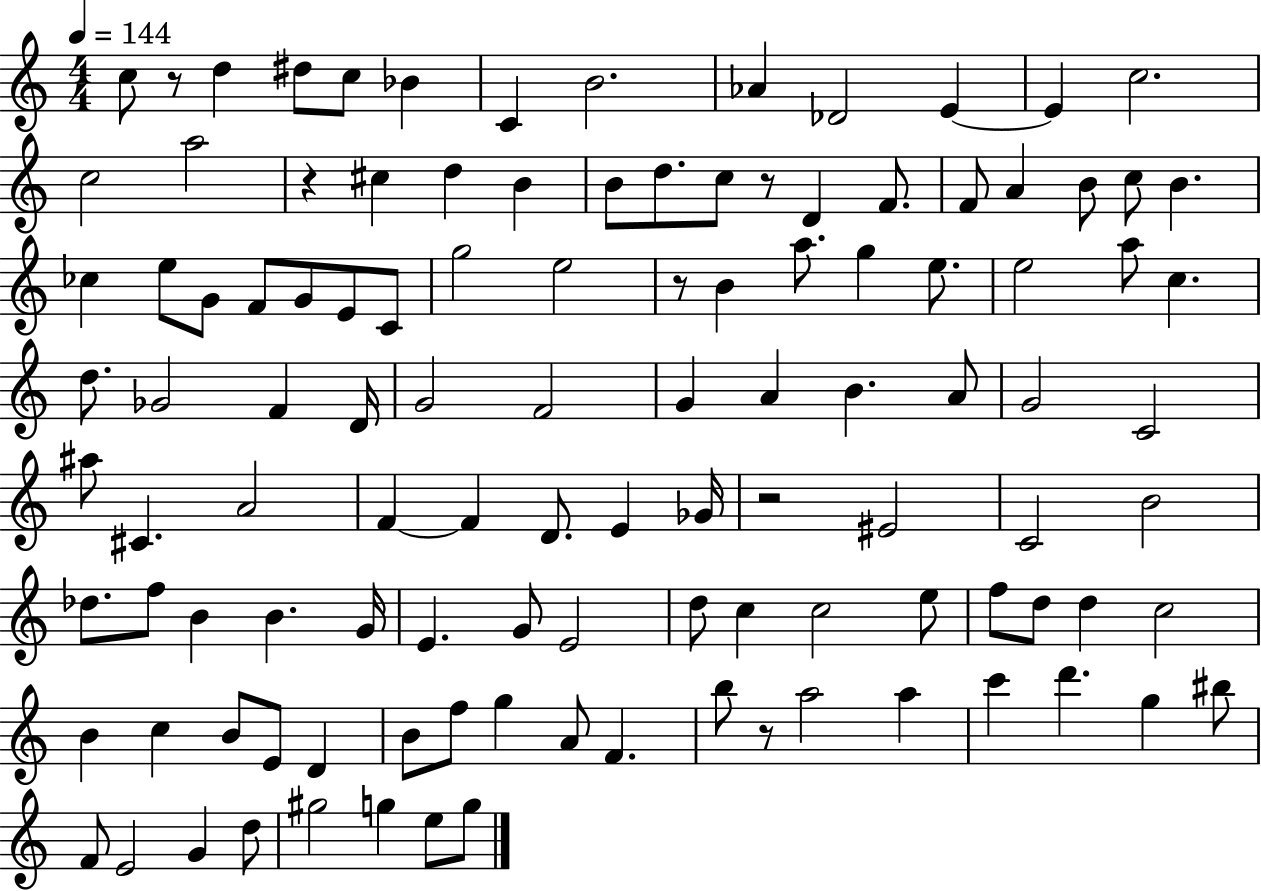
{
  \clef treble
  \numericTimeSignature
  \time 4/4
  \key c \major
  \tempo 4 = 144
  c''8 r8 d''4 dis''8 c''8 bes'4 | c'4 b'2. | aes'4 des'2 e'4~ | e'4 c''2. | \break c''2 a''2 | r4 cis''4 d''4 b'4 | b'8 d''8. c''8 r8 d'4 f'8. | f'8 a'4 b'8 c''8 b'4. | \break ces''4 e''8 g'8 f'8 g'8 e'8 c'8 | g''2 e''2 | r8 b'4 a''8. g''4 e''8. | e''2 a''8 c''4. | \break d''8. ges'2 f'4 d'16 | g'2 f'2 | g'4 a'4 b'4. a'8 | g'2 c'2 | \break ais''8 cis'4. a'2 | f'4~ f'4 d'8. e'4 ges'16 | r2 eis'2 | c'2 b'2 | \break des''8. f''8 b'4 b'4. g'16 | e'4. g'8 e'2 | d''8 c''4 c''2 e''8 | f''8 d''8 d''4 c''2 | \break b'4 c''4 b'8 e'8 d'4 | b'8 f''8 g''4 a'8 f'4. | b''8 r8 a''2 a''4 | c'''4 d'''4. g''4 bis''8 | \break f'8 e'2 g'4 d''8 | gis''2 g''4 e''8 g''8 | \bar "|."
}